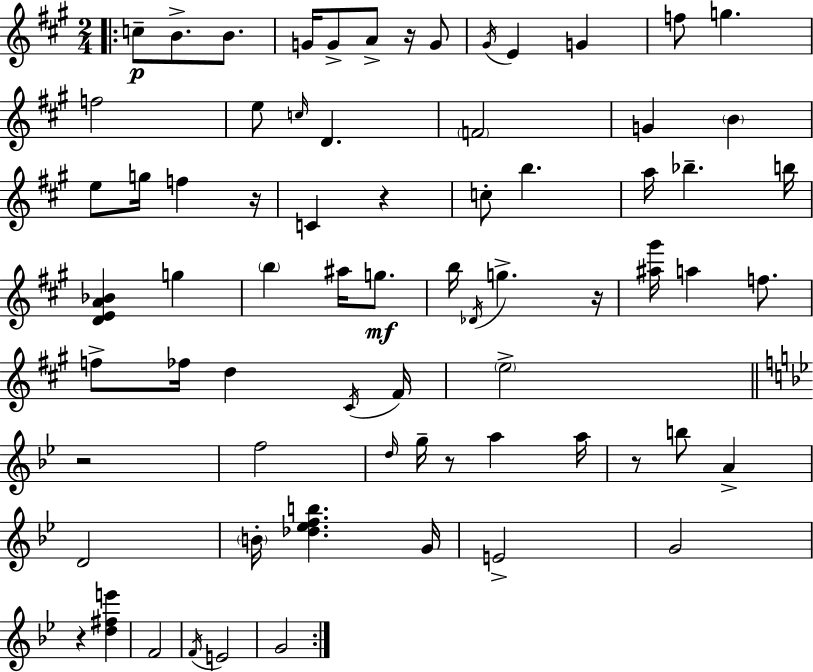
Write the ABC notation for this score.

X:1
T:
M:2/4
L:1/8
K:A
|: !p!!tenuto!=c !accent!B3/2 B3/2 | =G/2 !accent!=G !accent!A z/2 =G | {/G/2} E2 =G2 | =f =g3 |
=f4 | e {=c/2} D3 | =F4 | =G2 B2 |
e =g/2 =f2 z/2 | =C2 z2 | .=c b3 | a/2 !tenuto!_b3 =b/2 |
[DEA_B]2 =g2 | b2 ^a/2 !mf!=g3/2 | b/2 {/_D/2} !accent!=g3 z/2 | [^ag']/2 =a2 =f3/2 |
!accent!=f _f/2 d2 {/C/2} ^F/2 | !accent!e4 ||
K:Bb
z4 | f4 | {d/2} !tenuto!g/2 z a2 a/2 | z =b !accent!A2 |
D4 | .=B/2 [_def=b]3 G/2 | !accent!=E4 | G4 |
z2 [d^f=e']2 | F4 | {/F/2} =E4 | G4 :|